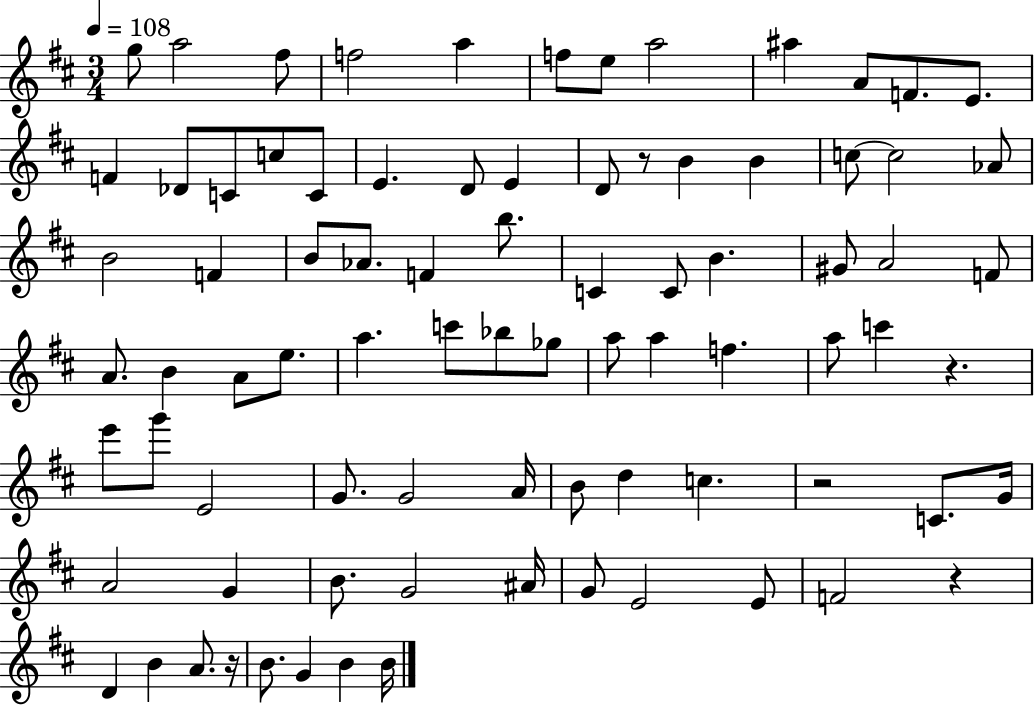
G5/e A5/h F#5/e F5/h A5/q F5/e E5/e A5/h A#5/q A4/e F4/e. E4/e. F4/q Db4/e C4/e C5/e C4/e E4/q. D4/e E4/q D4/e R/e B4/q B4/q C5/e C5/h Ab4/e B4/h F4/q B4/e Ab4/e. F4/q B5/e. C4/q C4/e B4/q. G#4/e A4/h F4/e A4/e. B4/q A4/e E5/e. A5/q. C6/e Bb5/e Gb5/e A5/e A5/q F5/q. A5/e C6/q R/q. E6/e G6/e E4/h G4/e. G4/h A4/s B4/e D5/q C5/q. R/h C4/e. G4/s A4/h G4/q B4/e. G4/h A#4/s G4/e E4/h E4/e F4/h R/q D4/q B4/q A4/e. R/s B4/e. G4/q B4/q B4/s